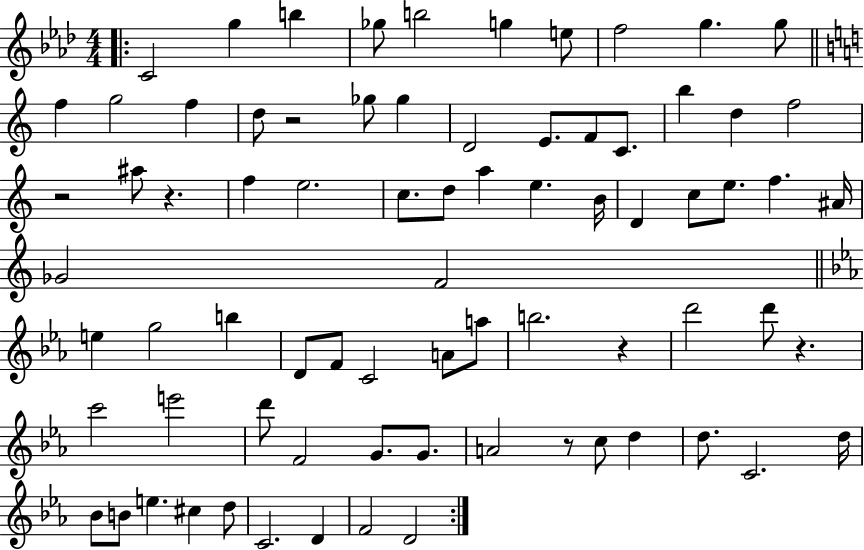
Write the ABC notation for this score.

X:1
T:
M:4/4
L:1/8
K:Ab
|: C4 g2 =b2 | _g =b4 =g2 =e | f4 g3 g ||
K:Am
f2 g4 f2 | d z4 _g _g2 | D4 E3/2 F C3/2 | b2 d2 f4 |
z4 ^a z3 | f2 e6 | c3/2 d a2 e3 B/2 | D2 c e3/2 f3 ^A/2 |
_G4 F4 ||
K:Cm
=e2 g4 =b2 | D F C4 =A =a | =b6 z2 | d'4 d' z3 |
c'4 =e'4 | d' F4 G3/2 G3/2 | =A4 z c d2 | d3/2 C6 d/2 |
B =B =e3 ^c2 d | C6 D2 | F4 D4 :|